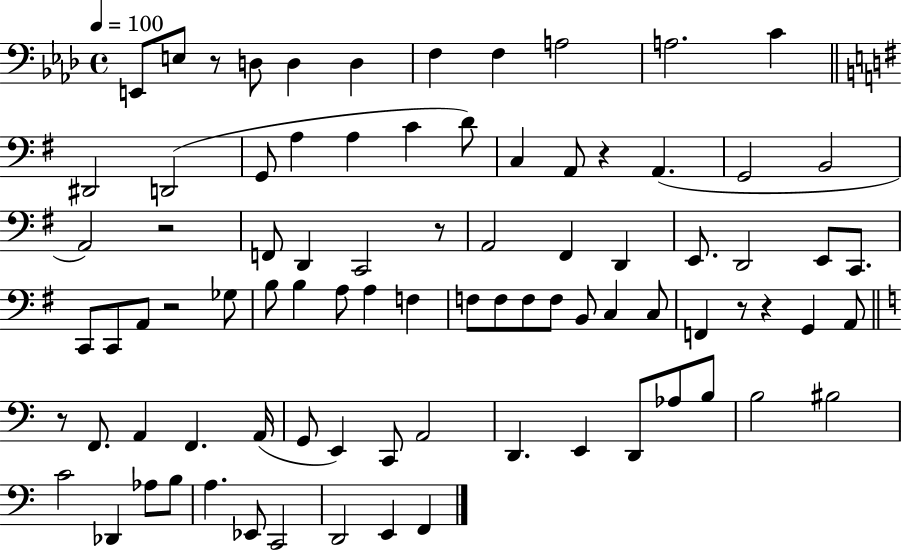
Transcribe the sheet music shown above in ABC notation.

X:1
T:
M:C
L:1/8
Q:1/4=100
K:Ab clef=bass
=E,, =E, z =D, =D,2 =D,2 | F,2 F,2 =A,4 | =A,6 C2 ||
K:G clef=bass
^D,,4 (=D,,4 | G,, A,2 A,2 C2 D) | C,2 A,, z2 (A,,3 | G,,4 B,,4 |
A,,4) z4 | =F,, D,,2 C,,4 z | A,,4 F,,2 D,,2 | E,,3/2 D,,4 E,, C,,3/2 |
C,, C,, A,, z4 _G, | B, B,2 A, A,2 =F,2 | =F, =F, =F, =F, B,, C,2 C, | =F,,2 z z2 G,,2 A,, ||
K:C clef=bass
z F,,3/2 A,,2 F,,3 (A,,/2 | G,, E,,2) C,, A,,4 | D,,3 E,,2 D,, _A, B, | B,4 ^B,4 |
C4 _D,,2 _A, B, | A,3 _E,, C,,4 | D,,4 E,,2 F,,2 |]